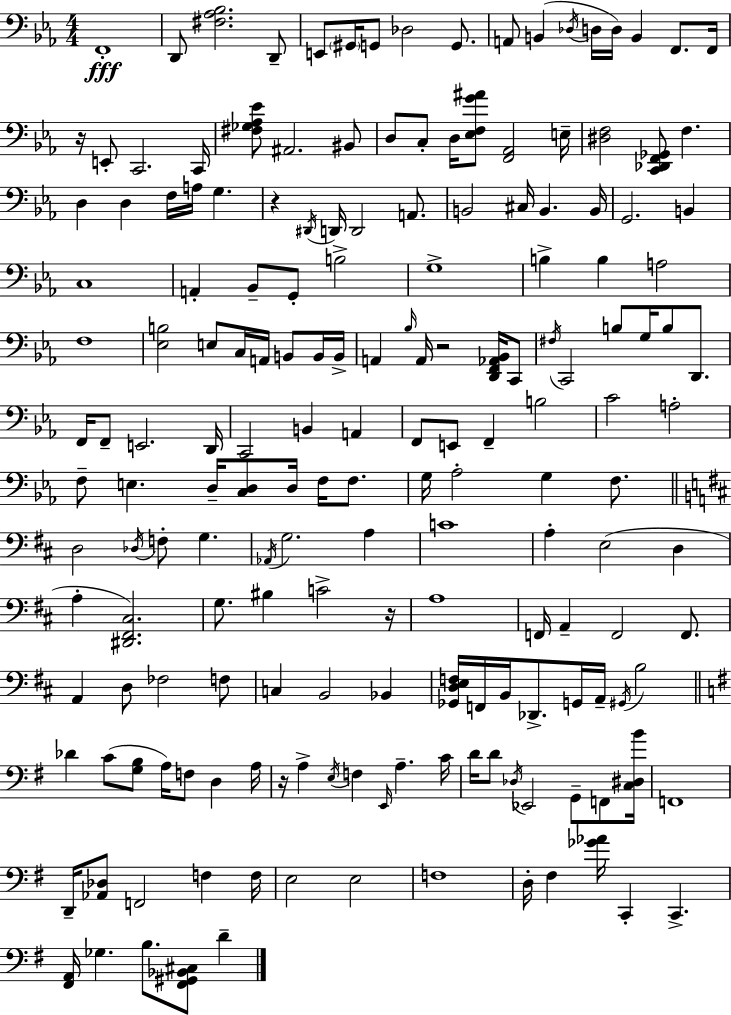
F2/w D2/e [F#3,Ab3,Bb3]/h. D2/e E2/e G#2/s G2/e Db3/h G2/e. A2/e B2/q {Db3/s} D3/s D3/s B2/q F2/e. F2/s R/s E2/e C2/h. C2/s [F#3,Gb3,Ab3,Eb4]/e A#2/h. B#2/e D3/e C3/e D3/s [Eb3,F3,G4,A#4]/e [F2,Ab2]/h E3/s [D#3,F3]/h [C2,Db2,F2,Gb2]/e F3/q. D3/q D3/q F3/s A3/s G3/q. R/q {D#2/s} D2/s D2/h A2/e. B2/h C#3/s B2/q. B2/s G2/h. B2/q C3/w A2/q Bb2/e G2/e B3/h G3/w B3/q B3/q A3/h F3/w [Eb3,B3]/h E3/e C3/s A2/s B2/e B2/s B2/s A2/q {Bb3/s} A2/s R/h [D2,F2,Ab2,Bb2]/s C2/e {F#3/s} C2/h B3/e G3/s B3/e D2/e. F2/s F2/e E2/h. D2/s C2/h B2/q A2/q F2/e E2/e F2/q B3/h C4/h A3/h F3/e E3/q. D3/s [C3,D3]/e D3/s F3/s F3/e. G3/s Ab3/h G3/q F3/e. D3/h {Db3/s} F3/e G3/q. {Ab2/s} G3/h. A3/q C4/w A3/q E3/h D3/q A3/q [D#2,F#2,C#3]/h. G3/e. B#3/q C4/h R/s A3/w F2/s A2/q F2/h F2/e. A2/q D3/e Fb3/h F3/e C3/q B2/h Bb2/q [Gb2,D3,E3,F3]/s F2/s B2/s Db2/e. G2/s A2/s {G#2/s} B3/h Db4/q C4/e [G3,B3]/e A3/s F3/e D3/q A3/s R/s A3/q {E3/s} F3/q {E2/s} A3/q. C4/s D4/s D4/e {Db3/s} Eb2/h G2/e F2/e [C3,D#3,B4]/s F2/w D2/s [Ab2,Db3]/e F2/h F3/q F3/s E3/h E3/h F3/w D3/s F#3/q [Gb4,Ab4]/s C2/q C2/q. [F#2,A2]/s Gb3/q. B3/e. [F#2,G#2,Bb2,C#3]/e D4/q